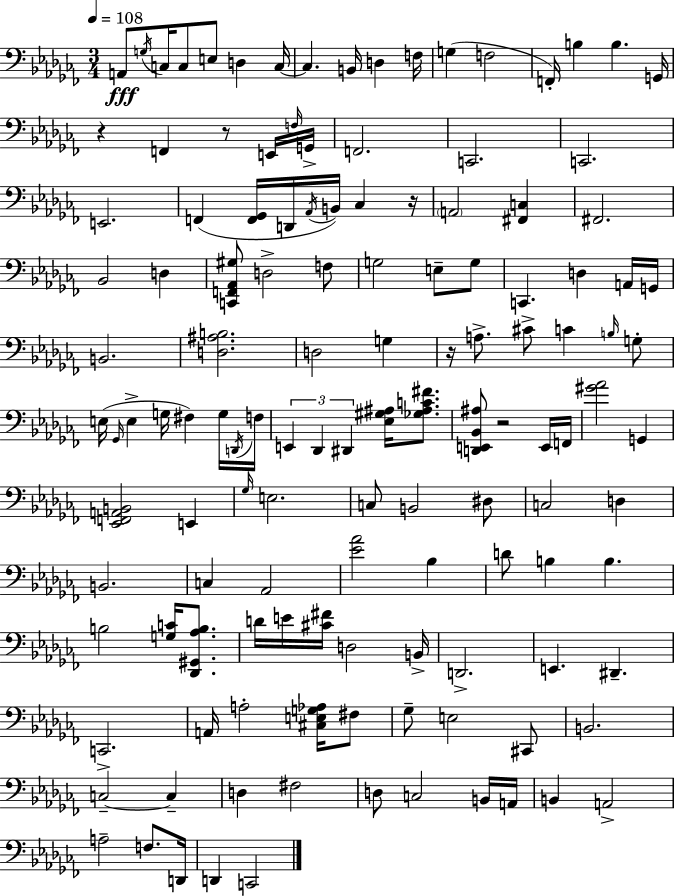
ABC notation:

X:1
T:
M:3/4
L:1/8
Q:1/4=108
K:Abm clef=bass
!fff!=A,, {/=G,/2} =C,/2 =C, =E, =D,2 =C,/2- | =C,3 =B,,/2 =D,2 =F,/2 | (=G,2 =F,4 | .=F,,/2) =B,2 =B,3 =G,,/2 |
z2 =F,,2 z =E,,/2 {=F,/2} !accent!=G,,/2 | =F,,6 | =C,,6 | =C,,6 |
=E,,6 | (=F,,2 [=F,,G,,]/2 =D,,/2 {/A,,/2} =B,,/2) C,2 z/2 | =A,,4 [^F,,=C,]2 | ^F,,6 |
B,,4 =D,2 | [=C,,=F,,A,,^G,] !accent!=D,4 =F, | =G,4 !tenuto!=E, =G, | =C,,3 =D,2 =A,,/2 =G,,/2 |
=B,,6 | [=D,^A,=B,]6 | =D,4 =G,2 | z/2 !accent!=A,3/2 !accent!^C =C2 {=B,/2} .=G, |
(=E,/2 {G,,/2} !accent!=E,2 =G,/2 ^F,2) =G,/2 {/=D,,/2} =F,/2 | (3=E,,2 D,,2 ^D,,2 [_E,^G,^A,]/2 [_G,^A,=C^F]3/2 | [=D,,=E,,B,,^A,] z4 =E,,/2 =F,,/2 | [^GA]4 =G,,2 |
[E,,=F,,=A,,=B,,]4 =E,,2 | {G,/2} =E,6 | =C, =B,,4 ^D, | =C,4 =D,2 |
=B,,6 | =C,2 A,,4 | [EA]4 B,2 | =D =B,2 =B,3 |
=B,4 [=G,=C]/2 [D,,^G,,A,=B,]3/2 | =D/2 =E/2 [^C^F]/2 =D,4 !accent!=B,,/2 | !accent!=D,,6 | =E,,3 !tenuto!^D,,3 |
!accent!=C,,6 | =A,,/2 .=A,4 [^C,=E,=G,_A,]/2 ^F, | !tenuto!G, =E,4 ^C,, | =B,,6 |
!tenuto!=C,4- !tenuto!=C,2 | =D,2 ^F,4 | =D, =C,4 =B,,/2 =A,,/2 | =B,,2 !accent!=A,,4 |
!tenuto!=A,4 =F,3/2 =D,,/2 | =D,,2 =C,,4 |]